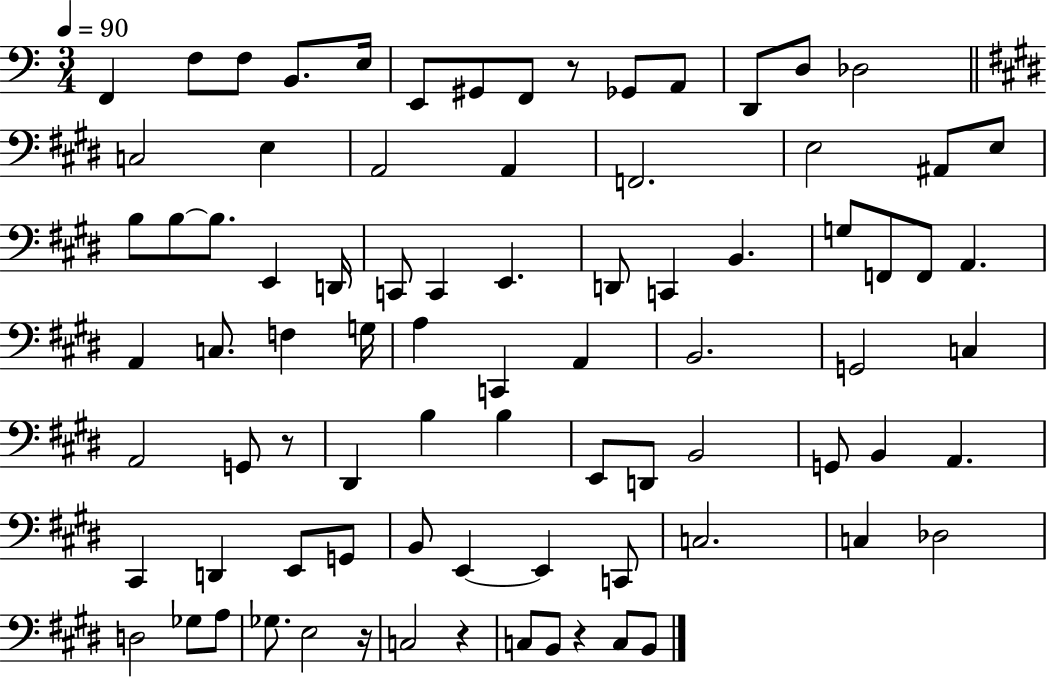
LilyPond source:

{
  \clef bass
  \numericTimeSignature
  \time 3/4
  \key c \major
  \tempo 4 = 90
  f,4 f8 f8 b,8. e16 | e,8 gis,8 f,8 r8 ges,8 a,8 | d,8 d8 des2 | \bar "||" \break \key e \major c2 e4 | a,2 a,4 | f,2. | e2 ais,8 e8 | \break b8 b8~ b8. e,4 d,16 | c,8 c,4 e,4. | d,8 c,4 b,4. | g8 f,8 f,8 a,4. | \break a,4 c8. f4 g16 | a4 c,4 a,4 | b,2. | g,2 c4 | \break a,2 g,8 r8 | dis,4 b4 b4 | e,8 d,8 b,2 | g,8 b,4 a,4. | \break cis,4 d,4 e,8 g,8 | b,8 e,4~ e,4 c,8 | c2. | c4 des2 | \break d2 ges8 a8 | ges8. e2 r16 | c2 r4 | c8 b,8 r4 c8 b,8 | \break \bar "|."
}